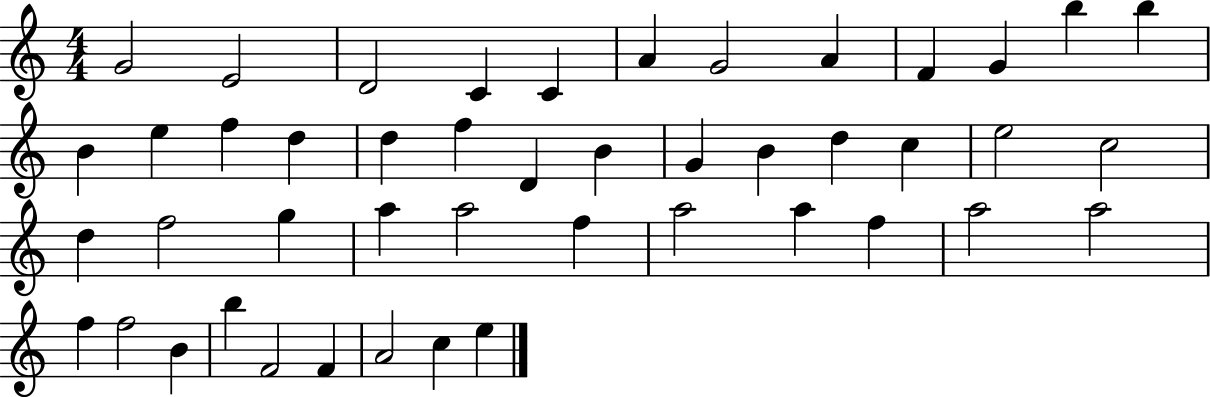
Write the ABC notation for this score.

X:1
T:
M:4/4
L:1/8
K:C
G4 E4 | D4 C2 C2 | A2 G4 A2 | F2 G2 b2 b2 |
B2 e2 f2 d2 | d2 f2 D2 B2 | G2 B2 d2 c2 | e4 c4 |
d2 f4 g2 | a2 a4 f2 | a4 a2 f2 | a4 a4 |
f2 f4 B2 | b2 F4 F2 | A4 c2 e2 |]